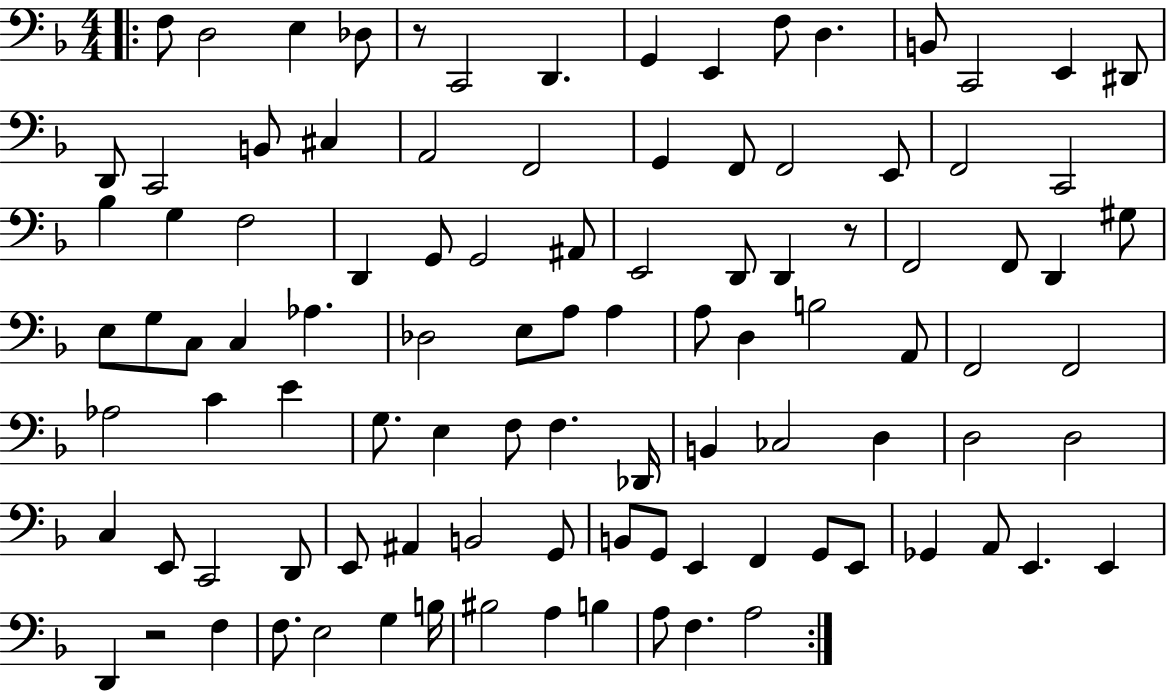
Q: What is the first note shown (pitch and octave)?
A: F3